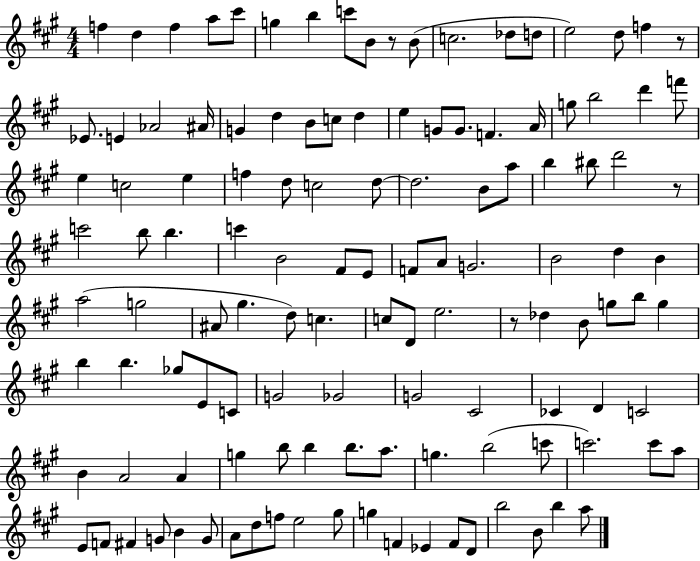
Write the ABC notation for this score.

X:1
T:
M:4/4
L:1/8
K:A
=f2 d2 =f2 a c' | =g2 b2 =c' B z (B | =c6 _d =d | e4) d =f2 z |
_E3/2 =E2 _A4 ^A/2 | =G2 d2 B =c d2 | e2 =G =G3/2 =F3 A/2 | =g b4 d'2 =f' |
e2 =c4 e2 | =f2 d =c4 d- | d6 B a | b2 ^b d'4 z |
=c'4 b b3 | =c'2 B4 F E | =F A =G6 | B4 d2 B2 |
(a4 =g4 | ^A g3 d) =c3 | =c D e6 | z _d2 B =g b =g2 |
b2 b3 _g E =C | =G4 _G4 | =G4 C4 | _C2 D2 =C4 |
B2 A4 A2 | =g2 b b2 b3/2 a3/2 | =g3 (b4 =c' | =c'6) =c' a |
E =F ^F2 =G B2 =G | A d =f e4 g | =g2 =F2 _E2 =F D | b4 B b2 a |]